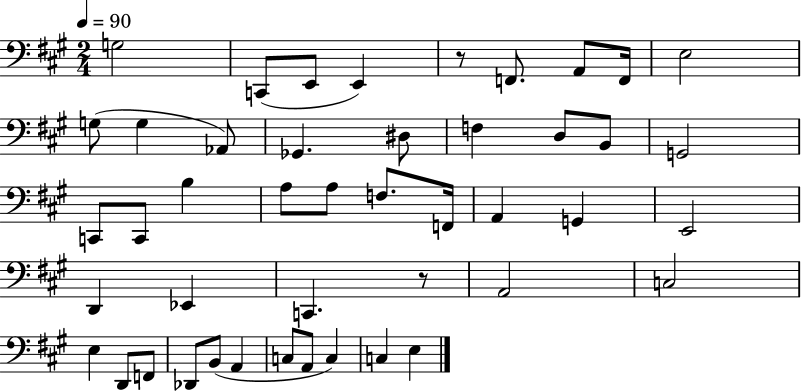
X:1
T:
M:2/4
L:1/8
Q:1/4=90
K:A clef=bass
=G,4 | (=C,, E,, E,,2) | z =F,,3/2 A,, =F,,/2 | E,4 |
(=G, =G,2 _A,,) | _G,,3 ^D, | =F,2 D, B,, | =G,,4 |
=C,, =C,, B,2 | A, A, =F,3/2 =F,,/2 | A,,2 =G,,2 | E,,4 |
D,,2 _E,,2 | =C,,3 z | A,,4 | =C,4 |
E,2 D,, =F,, | _D,, (B,, A,,2 | =C, A,, =C,2) | =C,2 E,2 |]